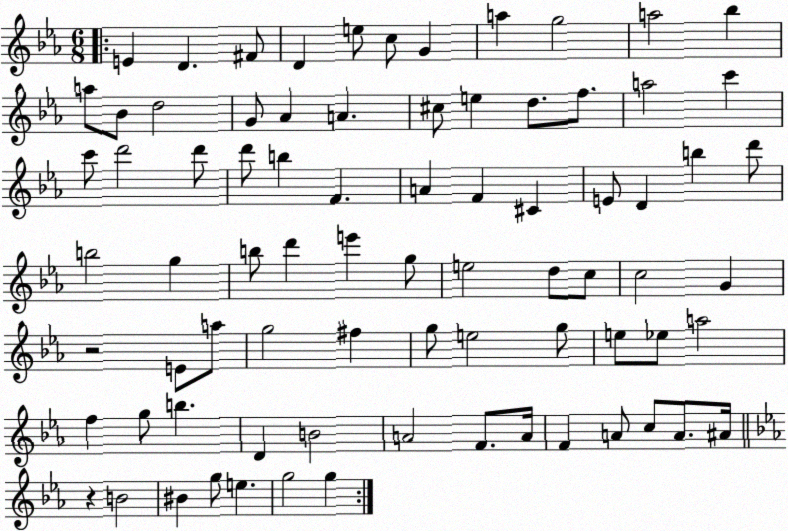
X:1
T:
M:6/8
L:1/8
K:Eb
|: =E2 D3 ^F | D2 =e c G2 | =a2 g4 | =a4 b2 |
=a B d4 | G A2 =A3 | ^c =e2 d3/2 f3/2 | =a4 c'2 |
c' d'4 d' | d' =b2 F3 | =A2 F2 ^C2 | =E D2 =b2 d' |
=b4 g2 | =b d'2 =e'2 g | =e4 d c | c4 G2 |
z4 =E =a | g4 ^f2 | g =e4 g | =e _e =a4 |
f2 g =b3 | D2 =B4 | =A4 F3/2 =A/2 | F2 =A c =A3/2 ^A/2 ||
K:Cm
z2 =B4 | ^B2 g =e3 | g4 g2 :|